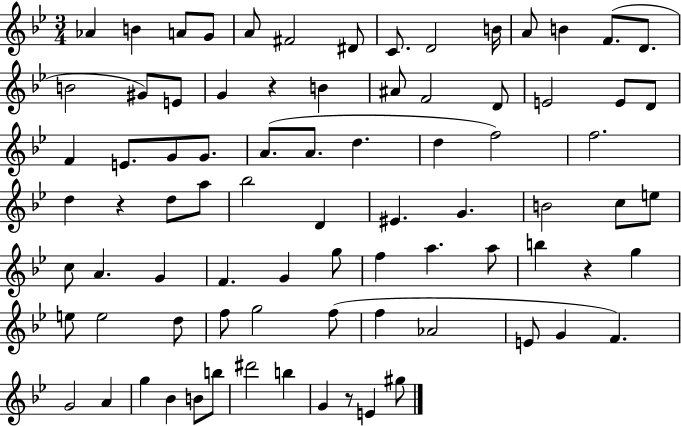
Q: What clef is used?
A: treble